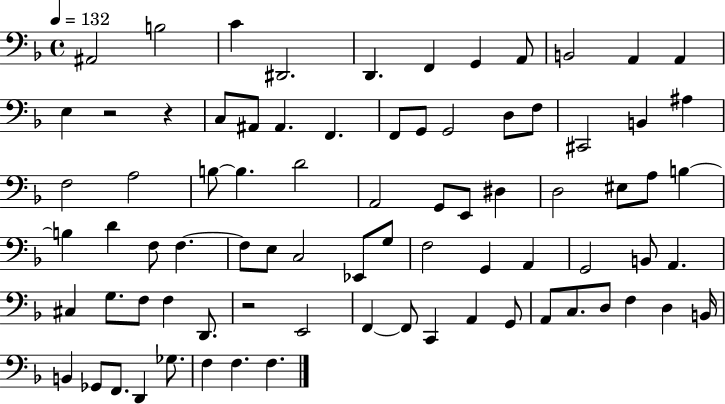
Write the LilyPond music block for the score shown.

{
  \clef bass
  \time 4/4
  \defaultTimeSignature
  \key f \major
  \tempo 4 = 132
  ais,2 b2 | c'4 dis,2. | d,4. f,4 g,4 a,8 | b,2 a,4 a,4 | \break e4 r2 r4 | c8 ais,8 ais,4. f,4. | f,8 g,8 g,2 d8 f8 | cis,2 b,4 ais4 | \break f2 a2 | b8~ b4. d'2 | a,2 g,8 e,8 dis4 | d2 eis8 a8 b4~ | \break b4 d'4 f8 f4.~ | f8 e8 c2 ees,8 g8 | f2 g,4 a,4 | g,2 b,8 a,4. | \break cis4 g8. f8 f4 d,8. | r2 e,2 | f,4~ f,8 c,4 a,4 g,8 | a,8 c8. d8 f4 d4 b,16 | \break b,4 ges,8 f,8. d,4 ges8. | f4 f4. f4. | \bar "|."
}